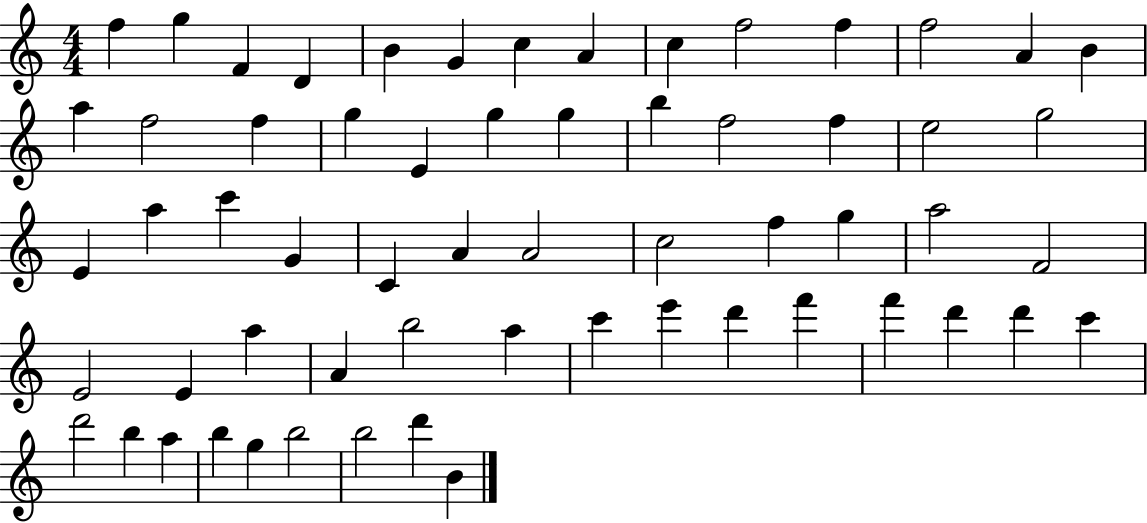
F5/q G5/q F4/q D4/q B4/q G4/q C5/q A4/q C5/q F5/h F5/q F5/h A4/q B4/q A5/q F5/h F5/q G5/q E4/q G5/q G5/q B5/q F5/h F5/q E5/h G5/h E4/q A5/q C6/q G4/q C4/q A4/q A4/h C5/h F5/q G5/q A5/h F4/h E4/h E4/q A5/q A4/q B5/h A5/q C6/q E6/q D6/q F6/q F6/q D6/q D6/q C6/q D6/h B5/q A5/q B5/q G5/q B5/h B5/h D6/q B4/q